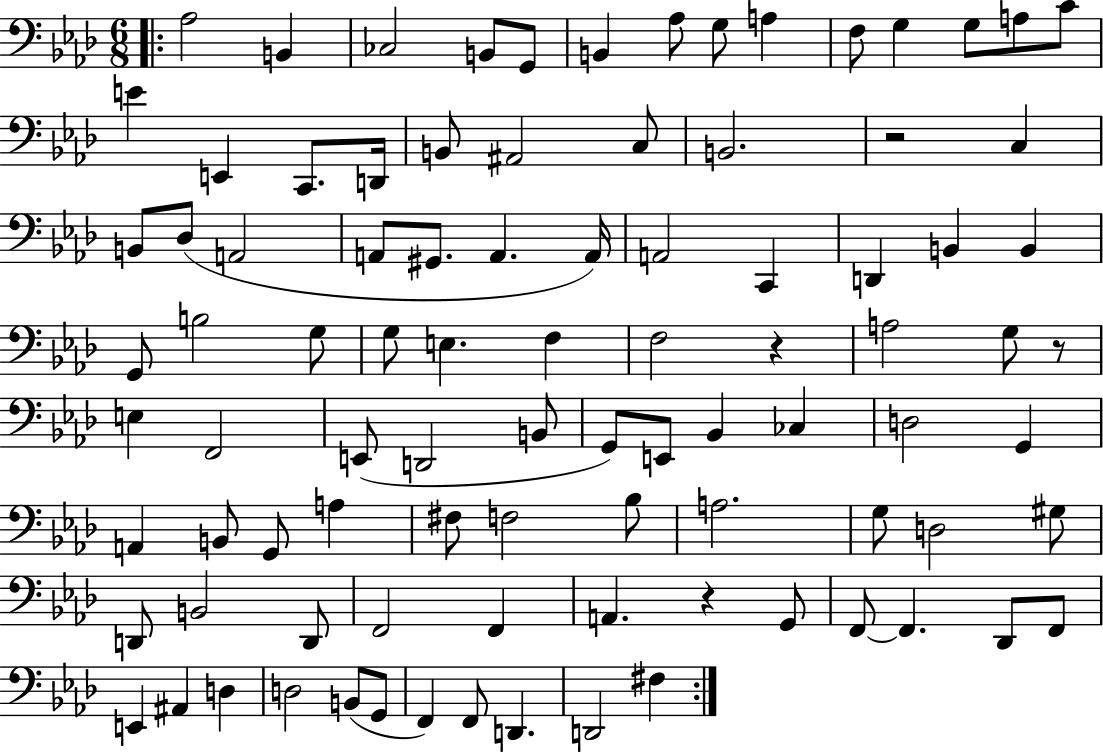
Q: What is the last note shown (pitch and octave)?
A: F#3